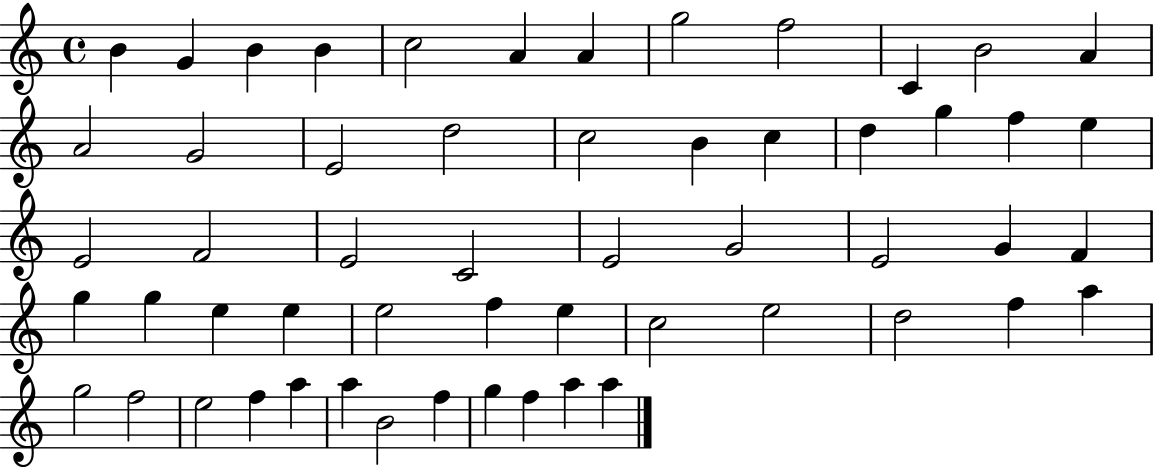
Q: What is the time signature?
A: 4/4